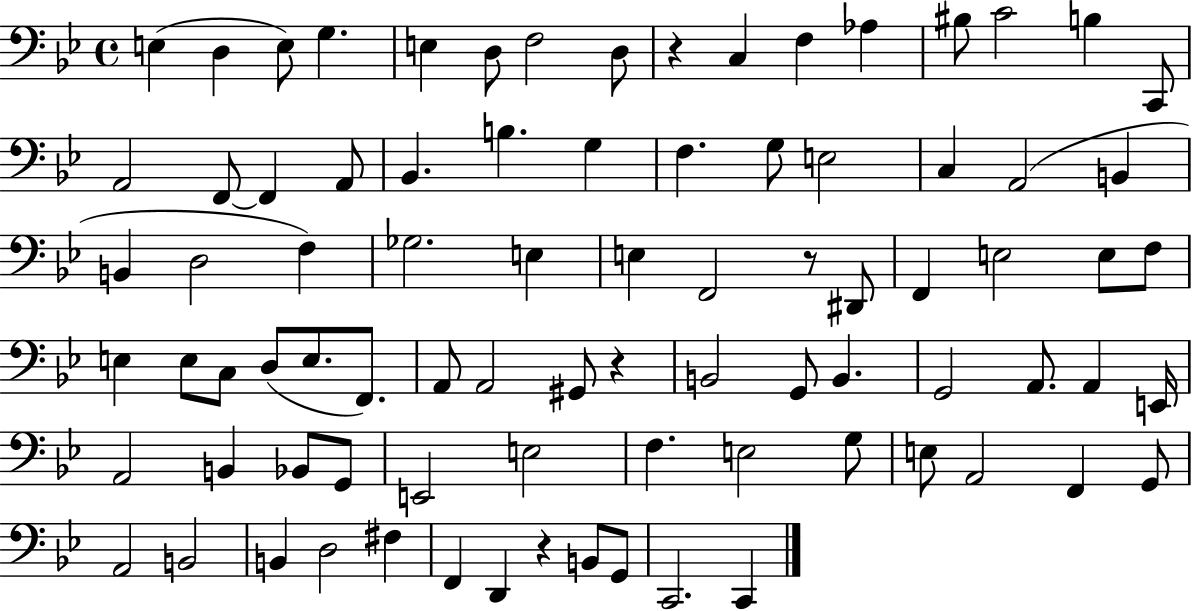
{
  \clef bass
  \time 4/4
  \defaultTimeSignature
  \key bes \major
  e4( d4 e8) g4. | e4 d8 f2 d8 | r4 c4 f4 aes4 | bis8 c'2 b4 c,8 | \break a,2 f,8~ f,4 a,8 | bes,4. b4. g4 | f4. g8 e2 | c4 a,2( b,4 | \break b,4 d2 f4) | ges2. e4 | e4 f,2 r8 dis,8 | f,4 e2 e8 f8 | \break e4 e8 c8 d8( e8. f,8.) | a,8 a,2 gis,8 r4 | b,2 g,8 b,4. | g,2 a,8. a,4 e,16 | \break a,2 b,4 bes,8 g,8 | e,2 e2 | f4. e2 g8 | e8 a,2 f,4 g,8 | \break a,2 b,2 | b,4 d2 fis4 | f,4 d,4 r4 b,8 g,8 | c,2. c,4 | \break \bar "|."
}